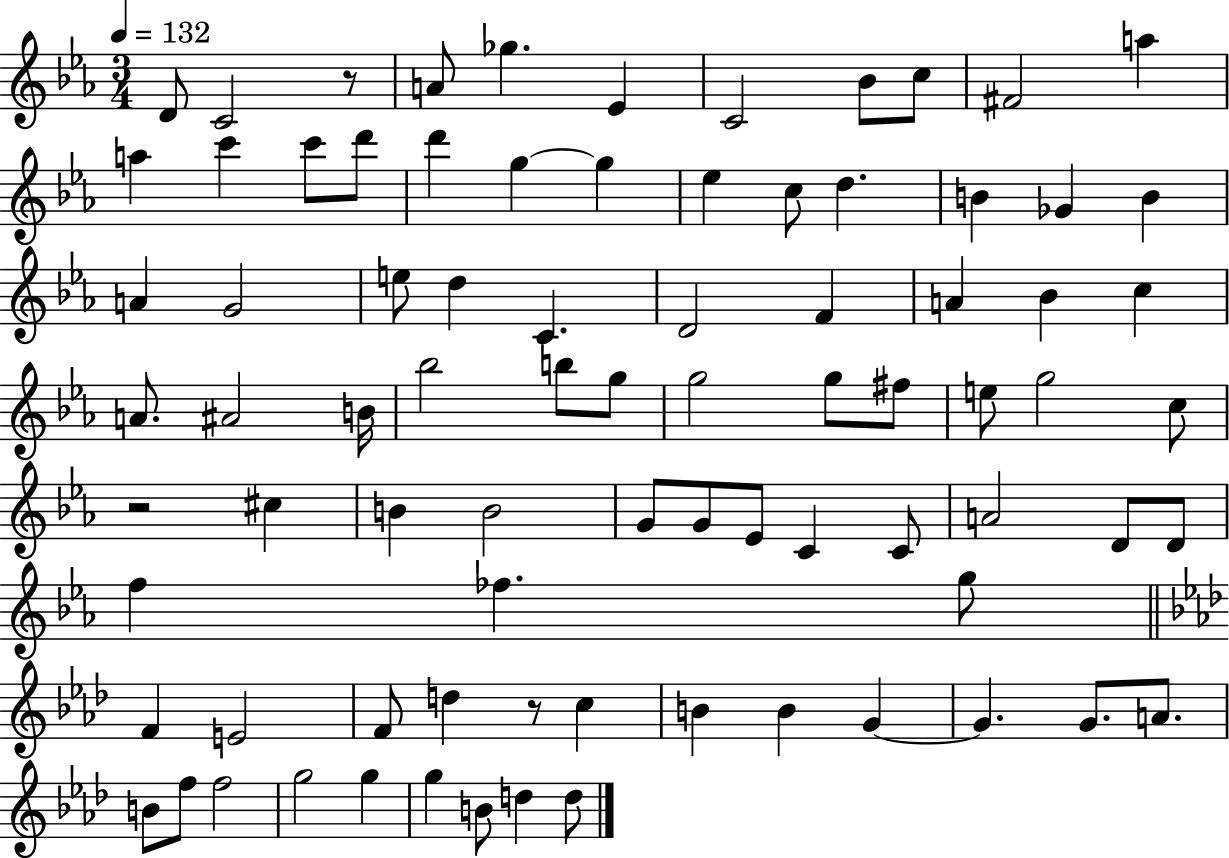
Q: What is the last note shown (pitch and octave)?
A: D5